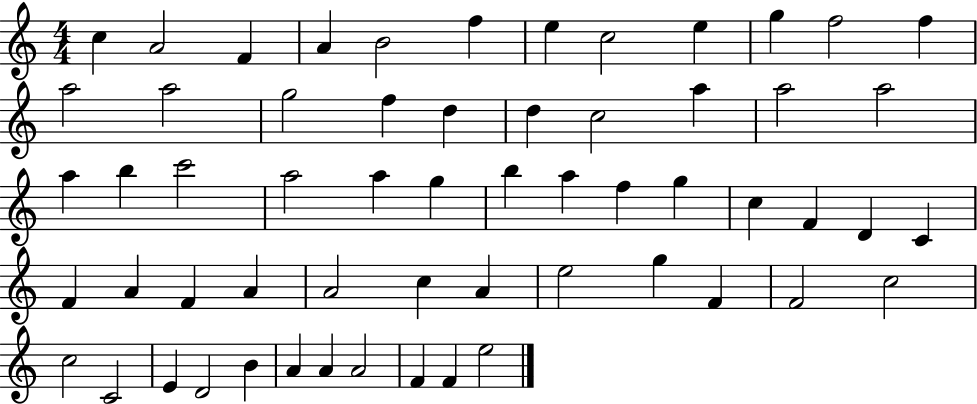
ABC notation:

X:1
T:
M:4/4
L:1/8
K:C
c2 A4 F2 | A2 B4 f2 | e2 c4 e2 | g2 f4 f2 |
a4 a4 | g4 f2 d2 | d2 c4 a2 | a4 a4 |
a2 b2 c'4 | a4 a2 g2 | b2 a2 f2 g2 | c2 F2 D2 C2 |
F2 A2 F2 A2 | A4 c2 A2 | e4 g2 F2 | F4 c4 |
c4 C4 | E2 D4 B2 | A2 A2 A4 | F2 F2 e4 |]